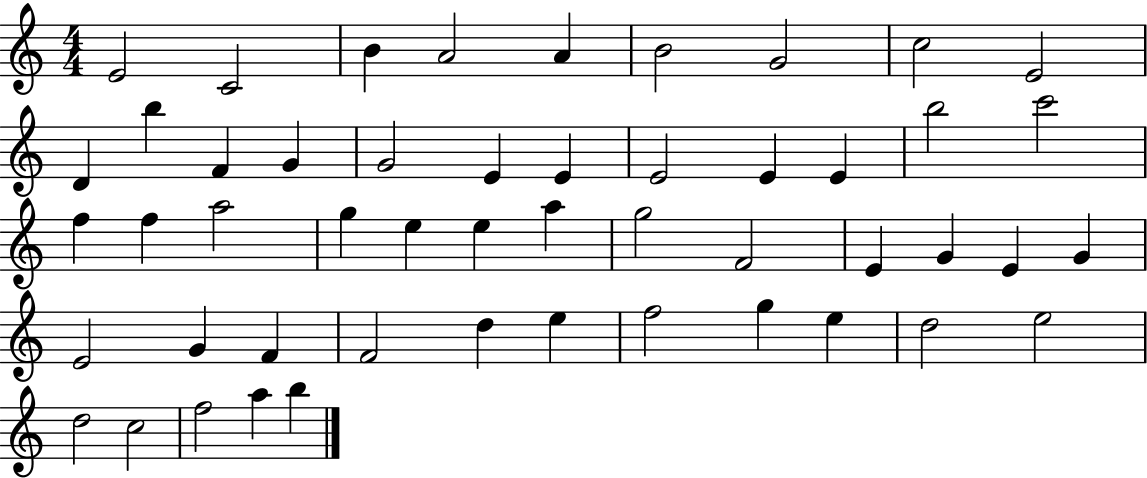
{
  \clef treble
  \numericTimeSignature
  \time 4/4
  \key c \major
  e'2 c'2 | b'4 a'2 a'4 | b'2 g'2 | c''2 e'2 | \break d'4 b''4 f'4 g'4 | g'2 e'4 e'4 | e'2 e'4 e'4 | b''2 c'''2 | \break f''4 f''4 a''2 | g''4 e''4 e''4 a''4 | g''2 f'2 | e'4 g'4 e'4 g'4 | \break e'2 g'4 f'4 | f'2 d''4 e''4 | f''2 g''4 e''4 | d''2 e''2 | \break d''2 c''2 | f''2 a''4 b''4 | \bar "|."
}